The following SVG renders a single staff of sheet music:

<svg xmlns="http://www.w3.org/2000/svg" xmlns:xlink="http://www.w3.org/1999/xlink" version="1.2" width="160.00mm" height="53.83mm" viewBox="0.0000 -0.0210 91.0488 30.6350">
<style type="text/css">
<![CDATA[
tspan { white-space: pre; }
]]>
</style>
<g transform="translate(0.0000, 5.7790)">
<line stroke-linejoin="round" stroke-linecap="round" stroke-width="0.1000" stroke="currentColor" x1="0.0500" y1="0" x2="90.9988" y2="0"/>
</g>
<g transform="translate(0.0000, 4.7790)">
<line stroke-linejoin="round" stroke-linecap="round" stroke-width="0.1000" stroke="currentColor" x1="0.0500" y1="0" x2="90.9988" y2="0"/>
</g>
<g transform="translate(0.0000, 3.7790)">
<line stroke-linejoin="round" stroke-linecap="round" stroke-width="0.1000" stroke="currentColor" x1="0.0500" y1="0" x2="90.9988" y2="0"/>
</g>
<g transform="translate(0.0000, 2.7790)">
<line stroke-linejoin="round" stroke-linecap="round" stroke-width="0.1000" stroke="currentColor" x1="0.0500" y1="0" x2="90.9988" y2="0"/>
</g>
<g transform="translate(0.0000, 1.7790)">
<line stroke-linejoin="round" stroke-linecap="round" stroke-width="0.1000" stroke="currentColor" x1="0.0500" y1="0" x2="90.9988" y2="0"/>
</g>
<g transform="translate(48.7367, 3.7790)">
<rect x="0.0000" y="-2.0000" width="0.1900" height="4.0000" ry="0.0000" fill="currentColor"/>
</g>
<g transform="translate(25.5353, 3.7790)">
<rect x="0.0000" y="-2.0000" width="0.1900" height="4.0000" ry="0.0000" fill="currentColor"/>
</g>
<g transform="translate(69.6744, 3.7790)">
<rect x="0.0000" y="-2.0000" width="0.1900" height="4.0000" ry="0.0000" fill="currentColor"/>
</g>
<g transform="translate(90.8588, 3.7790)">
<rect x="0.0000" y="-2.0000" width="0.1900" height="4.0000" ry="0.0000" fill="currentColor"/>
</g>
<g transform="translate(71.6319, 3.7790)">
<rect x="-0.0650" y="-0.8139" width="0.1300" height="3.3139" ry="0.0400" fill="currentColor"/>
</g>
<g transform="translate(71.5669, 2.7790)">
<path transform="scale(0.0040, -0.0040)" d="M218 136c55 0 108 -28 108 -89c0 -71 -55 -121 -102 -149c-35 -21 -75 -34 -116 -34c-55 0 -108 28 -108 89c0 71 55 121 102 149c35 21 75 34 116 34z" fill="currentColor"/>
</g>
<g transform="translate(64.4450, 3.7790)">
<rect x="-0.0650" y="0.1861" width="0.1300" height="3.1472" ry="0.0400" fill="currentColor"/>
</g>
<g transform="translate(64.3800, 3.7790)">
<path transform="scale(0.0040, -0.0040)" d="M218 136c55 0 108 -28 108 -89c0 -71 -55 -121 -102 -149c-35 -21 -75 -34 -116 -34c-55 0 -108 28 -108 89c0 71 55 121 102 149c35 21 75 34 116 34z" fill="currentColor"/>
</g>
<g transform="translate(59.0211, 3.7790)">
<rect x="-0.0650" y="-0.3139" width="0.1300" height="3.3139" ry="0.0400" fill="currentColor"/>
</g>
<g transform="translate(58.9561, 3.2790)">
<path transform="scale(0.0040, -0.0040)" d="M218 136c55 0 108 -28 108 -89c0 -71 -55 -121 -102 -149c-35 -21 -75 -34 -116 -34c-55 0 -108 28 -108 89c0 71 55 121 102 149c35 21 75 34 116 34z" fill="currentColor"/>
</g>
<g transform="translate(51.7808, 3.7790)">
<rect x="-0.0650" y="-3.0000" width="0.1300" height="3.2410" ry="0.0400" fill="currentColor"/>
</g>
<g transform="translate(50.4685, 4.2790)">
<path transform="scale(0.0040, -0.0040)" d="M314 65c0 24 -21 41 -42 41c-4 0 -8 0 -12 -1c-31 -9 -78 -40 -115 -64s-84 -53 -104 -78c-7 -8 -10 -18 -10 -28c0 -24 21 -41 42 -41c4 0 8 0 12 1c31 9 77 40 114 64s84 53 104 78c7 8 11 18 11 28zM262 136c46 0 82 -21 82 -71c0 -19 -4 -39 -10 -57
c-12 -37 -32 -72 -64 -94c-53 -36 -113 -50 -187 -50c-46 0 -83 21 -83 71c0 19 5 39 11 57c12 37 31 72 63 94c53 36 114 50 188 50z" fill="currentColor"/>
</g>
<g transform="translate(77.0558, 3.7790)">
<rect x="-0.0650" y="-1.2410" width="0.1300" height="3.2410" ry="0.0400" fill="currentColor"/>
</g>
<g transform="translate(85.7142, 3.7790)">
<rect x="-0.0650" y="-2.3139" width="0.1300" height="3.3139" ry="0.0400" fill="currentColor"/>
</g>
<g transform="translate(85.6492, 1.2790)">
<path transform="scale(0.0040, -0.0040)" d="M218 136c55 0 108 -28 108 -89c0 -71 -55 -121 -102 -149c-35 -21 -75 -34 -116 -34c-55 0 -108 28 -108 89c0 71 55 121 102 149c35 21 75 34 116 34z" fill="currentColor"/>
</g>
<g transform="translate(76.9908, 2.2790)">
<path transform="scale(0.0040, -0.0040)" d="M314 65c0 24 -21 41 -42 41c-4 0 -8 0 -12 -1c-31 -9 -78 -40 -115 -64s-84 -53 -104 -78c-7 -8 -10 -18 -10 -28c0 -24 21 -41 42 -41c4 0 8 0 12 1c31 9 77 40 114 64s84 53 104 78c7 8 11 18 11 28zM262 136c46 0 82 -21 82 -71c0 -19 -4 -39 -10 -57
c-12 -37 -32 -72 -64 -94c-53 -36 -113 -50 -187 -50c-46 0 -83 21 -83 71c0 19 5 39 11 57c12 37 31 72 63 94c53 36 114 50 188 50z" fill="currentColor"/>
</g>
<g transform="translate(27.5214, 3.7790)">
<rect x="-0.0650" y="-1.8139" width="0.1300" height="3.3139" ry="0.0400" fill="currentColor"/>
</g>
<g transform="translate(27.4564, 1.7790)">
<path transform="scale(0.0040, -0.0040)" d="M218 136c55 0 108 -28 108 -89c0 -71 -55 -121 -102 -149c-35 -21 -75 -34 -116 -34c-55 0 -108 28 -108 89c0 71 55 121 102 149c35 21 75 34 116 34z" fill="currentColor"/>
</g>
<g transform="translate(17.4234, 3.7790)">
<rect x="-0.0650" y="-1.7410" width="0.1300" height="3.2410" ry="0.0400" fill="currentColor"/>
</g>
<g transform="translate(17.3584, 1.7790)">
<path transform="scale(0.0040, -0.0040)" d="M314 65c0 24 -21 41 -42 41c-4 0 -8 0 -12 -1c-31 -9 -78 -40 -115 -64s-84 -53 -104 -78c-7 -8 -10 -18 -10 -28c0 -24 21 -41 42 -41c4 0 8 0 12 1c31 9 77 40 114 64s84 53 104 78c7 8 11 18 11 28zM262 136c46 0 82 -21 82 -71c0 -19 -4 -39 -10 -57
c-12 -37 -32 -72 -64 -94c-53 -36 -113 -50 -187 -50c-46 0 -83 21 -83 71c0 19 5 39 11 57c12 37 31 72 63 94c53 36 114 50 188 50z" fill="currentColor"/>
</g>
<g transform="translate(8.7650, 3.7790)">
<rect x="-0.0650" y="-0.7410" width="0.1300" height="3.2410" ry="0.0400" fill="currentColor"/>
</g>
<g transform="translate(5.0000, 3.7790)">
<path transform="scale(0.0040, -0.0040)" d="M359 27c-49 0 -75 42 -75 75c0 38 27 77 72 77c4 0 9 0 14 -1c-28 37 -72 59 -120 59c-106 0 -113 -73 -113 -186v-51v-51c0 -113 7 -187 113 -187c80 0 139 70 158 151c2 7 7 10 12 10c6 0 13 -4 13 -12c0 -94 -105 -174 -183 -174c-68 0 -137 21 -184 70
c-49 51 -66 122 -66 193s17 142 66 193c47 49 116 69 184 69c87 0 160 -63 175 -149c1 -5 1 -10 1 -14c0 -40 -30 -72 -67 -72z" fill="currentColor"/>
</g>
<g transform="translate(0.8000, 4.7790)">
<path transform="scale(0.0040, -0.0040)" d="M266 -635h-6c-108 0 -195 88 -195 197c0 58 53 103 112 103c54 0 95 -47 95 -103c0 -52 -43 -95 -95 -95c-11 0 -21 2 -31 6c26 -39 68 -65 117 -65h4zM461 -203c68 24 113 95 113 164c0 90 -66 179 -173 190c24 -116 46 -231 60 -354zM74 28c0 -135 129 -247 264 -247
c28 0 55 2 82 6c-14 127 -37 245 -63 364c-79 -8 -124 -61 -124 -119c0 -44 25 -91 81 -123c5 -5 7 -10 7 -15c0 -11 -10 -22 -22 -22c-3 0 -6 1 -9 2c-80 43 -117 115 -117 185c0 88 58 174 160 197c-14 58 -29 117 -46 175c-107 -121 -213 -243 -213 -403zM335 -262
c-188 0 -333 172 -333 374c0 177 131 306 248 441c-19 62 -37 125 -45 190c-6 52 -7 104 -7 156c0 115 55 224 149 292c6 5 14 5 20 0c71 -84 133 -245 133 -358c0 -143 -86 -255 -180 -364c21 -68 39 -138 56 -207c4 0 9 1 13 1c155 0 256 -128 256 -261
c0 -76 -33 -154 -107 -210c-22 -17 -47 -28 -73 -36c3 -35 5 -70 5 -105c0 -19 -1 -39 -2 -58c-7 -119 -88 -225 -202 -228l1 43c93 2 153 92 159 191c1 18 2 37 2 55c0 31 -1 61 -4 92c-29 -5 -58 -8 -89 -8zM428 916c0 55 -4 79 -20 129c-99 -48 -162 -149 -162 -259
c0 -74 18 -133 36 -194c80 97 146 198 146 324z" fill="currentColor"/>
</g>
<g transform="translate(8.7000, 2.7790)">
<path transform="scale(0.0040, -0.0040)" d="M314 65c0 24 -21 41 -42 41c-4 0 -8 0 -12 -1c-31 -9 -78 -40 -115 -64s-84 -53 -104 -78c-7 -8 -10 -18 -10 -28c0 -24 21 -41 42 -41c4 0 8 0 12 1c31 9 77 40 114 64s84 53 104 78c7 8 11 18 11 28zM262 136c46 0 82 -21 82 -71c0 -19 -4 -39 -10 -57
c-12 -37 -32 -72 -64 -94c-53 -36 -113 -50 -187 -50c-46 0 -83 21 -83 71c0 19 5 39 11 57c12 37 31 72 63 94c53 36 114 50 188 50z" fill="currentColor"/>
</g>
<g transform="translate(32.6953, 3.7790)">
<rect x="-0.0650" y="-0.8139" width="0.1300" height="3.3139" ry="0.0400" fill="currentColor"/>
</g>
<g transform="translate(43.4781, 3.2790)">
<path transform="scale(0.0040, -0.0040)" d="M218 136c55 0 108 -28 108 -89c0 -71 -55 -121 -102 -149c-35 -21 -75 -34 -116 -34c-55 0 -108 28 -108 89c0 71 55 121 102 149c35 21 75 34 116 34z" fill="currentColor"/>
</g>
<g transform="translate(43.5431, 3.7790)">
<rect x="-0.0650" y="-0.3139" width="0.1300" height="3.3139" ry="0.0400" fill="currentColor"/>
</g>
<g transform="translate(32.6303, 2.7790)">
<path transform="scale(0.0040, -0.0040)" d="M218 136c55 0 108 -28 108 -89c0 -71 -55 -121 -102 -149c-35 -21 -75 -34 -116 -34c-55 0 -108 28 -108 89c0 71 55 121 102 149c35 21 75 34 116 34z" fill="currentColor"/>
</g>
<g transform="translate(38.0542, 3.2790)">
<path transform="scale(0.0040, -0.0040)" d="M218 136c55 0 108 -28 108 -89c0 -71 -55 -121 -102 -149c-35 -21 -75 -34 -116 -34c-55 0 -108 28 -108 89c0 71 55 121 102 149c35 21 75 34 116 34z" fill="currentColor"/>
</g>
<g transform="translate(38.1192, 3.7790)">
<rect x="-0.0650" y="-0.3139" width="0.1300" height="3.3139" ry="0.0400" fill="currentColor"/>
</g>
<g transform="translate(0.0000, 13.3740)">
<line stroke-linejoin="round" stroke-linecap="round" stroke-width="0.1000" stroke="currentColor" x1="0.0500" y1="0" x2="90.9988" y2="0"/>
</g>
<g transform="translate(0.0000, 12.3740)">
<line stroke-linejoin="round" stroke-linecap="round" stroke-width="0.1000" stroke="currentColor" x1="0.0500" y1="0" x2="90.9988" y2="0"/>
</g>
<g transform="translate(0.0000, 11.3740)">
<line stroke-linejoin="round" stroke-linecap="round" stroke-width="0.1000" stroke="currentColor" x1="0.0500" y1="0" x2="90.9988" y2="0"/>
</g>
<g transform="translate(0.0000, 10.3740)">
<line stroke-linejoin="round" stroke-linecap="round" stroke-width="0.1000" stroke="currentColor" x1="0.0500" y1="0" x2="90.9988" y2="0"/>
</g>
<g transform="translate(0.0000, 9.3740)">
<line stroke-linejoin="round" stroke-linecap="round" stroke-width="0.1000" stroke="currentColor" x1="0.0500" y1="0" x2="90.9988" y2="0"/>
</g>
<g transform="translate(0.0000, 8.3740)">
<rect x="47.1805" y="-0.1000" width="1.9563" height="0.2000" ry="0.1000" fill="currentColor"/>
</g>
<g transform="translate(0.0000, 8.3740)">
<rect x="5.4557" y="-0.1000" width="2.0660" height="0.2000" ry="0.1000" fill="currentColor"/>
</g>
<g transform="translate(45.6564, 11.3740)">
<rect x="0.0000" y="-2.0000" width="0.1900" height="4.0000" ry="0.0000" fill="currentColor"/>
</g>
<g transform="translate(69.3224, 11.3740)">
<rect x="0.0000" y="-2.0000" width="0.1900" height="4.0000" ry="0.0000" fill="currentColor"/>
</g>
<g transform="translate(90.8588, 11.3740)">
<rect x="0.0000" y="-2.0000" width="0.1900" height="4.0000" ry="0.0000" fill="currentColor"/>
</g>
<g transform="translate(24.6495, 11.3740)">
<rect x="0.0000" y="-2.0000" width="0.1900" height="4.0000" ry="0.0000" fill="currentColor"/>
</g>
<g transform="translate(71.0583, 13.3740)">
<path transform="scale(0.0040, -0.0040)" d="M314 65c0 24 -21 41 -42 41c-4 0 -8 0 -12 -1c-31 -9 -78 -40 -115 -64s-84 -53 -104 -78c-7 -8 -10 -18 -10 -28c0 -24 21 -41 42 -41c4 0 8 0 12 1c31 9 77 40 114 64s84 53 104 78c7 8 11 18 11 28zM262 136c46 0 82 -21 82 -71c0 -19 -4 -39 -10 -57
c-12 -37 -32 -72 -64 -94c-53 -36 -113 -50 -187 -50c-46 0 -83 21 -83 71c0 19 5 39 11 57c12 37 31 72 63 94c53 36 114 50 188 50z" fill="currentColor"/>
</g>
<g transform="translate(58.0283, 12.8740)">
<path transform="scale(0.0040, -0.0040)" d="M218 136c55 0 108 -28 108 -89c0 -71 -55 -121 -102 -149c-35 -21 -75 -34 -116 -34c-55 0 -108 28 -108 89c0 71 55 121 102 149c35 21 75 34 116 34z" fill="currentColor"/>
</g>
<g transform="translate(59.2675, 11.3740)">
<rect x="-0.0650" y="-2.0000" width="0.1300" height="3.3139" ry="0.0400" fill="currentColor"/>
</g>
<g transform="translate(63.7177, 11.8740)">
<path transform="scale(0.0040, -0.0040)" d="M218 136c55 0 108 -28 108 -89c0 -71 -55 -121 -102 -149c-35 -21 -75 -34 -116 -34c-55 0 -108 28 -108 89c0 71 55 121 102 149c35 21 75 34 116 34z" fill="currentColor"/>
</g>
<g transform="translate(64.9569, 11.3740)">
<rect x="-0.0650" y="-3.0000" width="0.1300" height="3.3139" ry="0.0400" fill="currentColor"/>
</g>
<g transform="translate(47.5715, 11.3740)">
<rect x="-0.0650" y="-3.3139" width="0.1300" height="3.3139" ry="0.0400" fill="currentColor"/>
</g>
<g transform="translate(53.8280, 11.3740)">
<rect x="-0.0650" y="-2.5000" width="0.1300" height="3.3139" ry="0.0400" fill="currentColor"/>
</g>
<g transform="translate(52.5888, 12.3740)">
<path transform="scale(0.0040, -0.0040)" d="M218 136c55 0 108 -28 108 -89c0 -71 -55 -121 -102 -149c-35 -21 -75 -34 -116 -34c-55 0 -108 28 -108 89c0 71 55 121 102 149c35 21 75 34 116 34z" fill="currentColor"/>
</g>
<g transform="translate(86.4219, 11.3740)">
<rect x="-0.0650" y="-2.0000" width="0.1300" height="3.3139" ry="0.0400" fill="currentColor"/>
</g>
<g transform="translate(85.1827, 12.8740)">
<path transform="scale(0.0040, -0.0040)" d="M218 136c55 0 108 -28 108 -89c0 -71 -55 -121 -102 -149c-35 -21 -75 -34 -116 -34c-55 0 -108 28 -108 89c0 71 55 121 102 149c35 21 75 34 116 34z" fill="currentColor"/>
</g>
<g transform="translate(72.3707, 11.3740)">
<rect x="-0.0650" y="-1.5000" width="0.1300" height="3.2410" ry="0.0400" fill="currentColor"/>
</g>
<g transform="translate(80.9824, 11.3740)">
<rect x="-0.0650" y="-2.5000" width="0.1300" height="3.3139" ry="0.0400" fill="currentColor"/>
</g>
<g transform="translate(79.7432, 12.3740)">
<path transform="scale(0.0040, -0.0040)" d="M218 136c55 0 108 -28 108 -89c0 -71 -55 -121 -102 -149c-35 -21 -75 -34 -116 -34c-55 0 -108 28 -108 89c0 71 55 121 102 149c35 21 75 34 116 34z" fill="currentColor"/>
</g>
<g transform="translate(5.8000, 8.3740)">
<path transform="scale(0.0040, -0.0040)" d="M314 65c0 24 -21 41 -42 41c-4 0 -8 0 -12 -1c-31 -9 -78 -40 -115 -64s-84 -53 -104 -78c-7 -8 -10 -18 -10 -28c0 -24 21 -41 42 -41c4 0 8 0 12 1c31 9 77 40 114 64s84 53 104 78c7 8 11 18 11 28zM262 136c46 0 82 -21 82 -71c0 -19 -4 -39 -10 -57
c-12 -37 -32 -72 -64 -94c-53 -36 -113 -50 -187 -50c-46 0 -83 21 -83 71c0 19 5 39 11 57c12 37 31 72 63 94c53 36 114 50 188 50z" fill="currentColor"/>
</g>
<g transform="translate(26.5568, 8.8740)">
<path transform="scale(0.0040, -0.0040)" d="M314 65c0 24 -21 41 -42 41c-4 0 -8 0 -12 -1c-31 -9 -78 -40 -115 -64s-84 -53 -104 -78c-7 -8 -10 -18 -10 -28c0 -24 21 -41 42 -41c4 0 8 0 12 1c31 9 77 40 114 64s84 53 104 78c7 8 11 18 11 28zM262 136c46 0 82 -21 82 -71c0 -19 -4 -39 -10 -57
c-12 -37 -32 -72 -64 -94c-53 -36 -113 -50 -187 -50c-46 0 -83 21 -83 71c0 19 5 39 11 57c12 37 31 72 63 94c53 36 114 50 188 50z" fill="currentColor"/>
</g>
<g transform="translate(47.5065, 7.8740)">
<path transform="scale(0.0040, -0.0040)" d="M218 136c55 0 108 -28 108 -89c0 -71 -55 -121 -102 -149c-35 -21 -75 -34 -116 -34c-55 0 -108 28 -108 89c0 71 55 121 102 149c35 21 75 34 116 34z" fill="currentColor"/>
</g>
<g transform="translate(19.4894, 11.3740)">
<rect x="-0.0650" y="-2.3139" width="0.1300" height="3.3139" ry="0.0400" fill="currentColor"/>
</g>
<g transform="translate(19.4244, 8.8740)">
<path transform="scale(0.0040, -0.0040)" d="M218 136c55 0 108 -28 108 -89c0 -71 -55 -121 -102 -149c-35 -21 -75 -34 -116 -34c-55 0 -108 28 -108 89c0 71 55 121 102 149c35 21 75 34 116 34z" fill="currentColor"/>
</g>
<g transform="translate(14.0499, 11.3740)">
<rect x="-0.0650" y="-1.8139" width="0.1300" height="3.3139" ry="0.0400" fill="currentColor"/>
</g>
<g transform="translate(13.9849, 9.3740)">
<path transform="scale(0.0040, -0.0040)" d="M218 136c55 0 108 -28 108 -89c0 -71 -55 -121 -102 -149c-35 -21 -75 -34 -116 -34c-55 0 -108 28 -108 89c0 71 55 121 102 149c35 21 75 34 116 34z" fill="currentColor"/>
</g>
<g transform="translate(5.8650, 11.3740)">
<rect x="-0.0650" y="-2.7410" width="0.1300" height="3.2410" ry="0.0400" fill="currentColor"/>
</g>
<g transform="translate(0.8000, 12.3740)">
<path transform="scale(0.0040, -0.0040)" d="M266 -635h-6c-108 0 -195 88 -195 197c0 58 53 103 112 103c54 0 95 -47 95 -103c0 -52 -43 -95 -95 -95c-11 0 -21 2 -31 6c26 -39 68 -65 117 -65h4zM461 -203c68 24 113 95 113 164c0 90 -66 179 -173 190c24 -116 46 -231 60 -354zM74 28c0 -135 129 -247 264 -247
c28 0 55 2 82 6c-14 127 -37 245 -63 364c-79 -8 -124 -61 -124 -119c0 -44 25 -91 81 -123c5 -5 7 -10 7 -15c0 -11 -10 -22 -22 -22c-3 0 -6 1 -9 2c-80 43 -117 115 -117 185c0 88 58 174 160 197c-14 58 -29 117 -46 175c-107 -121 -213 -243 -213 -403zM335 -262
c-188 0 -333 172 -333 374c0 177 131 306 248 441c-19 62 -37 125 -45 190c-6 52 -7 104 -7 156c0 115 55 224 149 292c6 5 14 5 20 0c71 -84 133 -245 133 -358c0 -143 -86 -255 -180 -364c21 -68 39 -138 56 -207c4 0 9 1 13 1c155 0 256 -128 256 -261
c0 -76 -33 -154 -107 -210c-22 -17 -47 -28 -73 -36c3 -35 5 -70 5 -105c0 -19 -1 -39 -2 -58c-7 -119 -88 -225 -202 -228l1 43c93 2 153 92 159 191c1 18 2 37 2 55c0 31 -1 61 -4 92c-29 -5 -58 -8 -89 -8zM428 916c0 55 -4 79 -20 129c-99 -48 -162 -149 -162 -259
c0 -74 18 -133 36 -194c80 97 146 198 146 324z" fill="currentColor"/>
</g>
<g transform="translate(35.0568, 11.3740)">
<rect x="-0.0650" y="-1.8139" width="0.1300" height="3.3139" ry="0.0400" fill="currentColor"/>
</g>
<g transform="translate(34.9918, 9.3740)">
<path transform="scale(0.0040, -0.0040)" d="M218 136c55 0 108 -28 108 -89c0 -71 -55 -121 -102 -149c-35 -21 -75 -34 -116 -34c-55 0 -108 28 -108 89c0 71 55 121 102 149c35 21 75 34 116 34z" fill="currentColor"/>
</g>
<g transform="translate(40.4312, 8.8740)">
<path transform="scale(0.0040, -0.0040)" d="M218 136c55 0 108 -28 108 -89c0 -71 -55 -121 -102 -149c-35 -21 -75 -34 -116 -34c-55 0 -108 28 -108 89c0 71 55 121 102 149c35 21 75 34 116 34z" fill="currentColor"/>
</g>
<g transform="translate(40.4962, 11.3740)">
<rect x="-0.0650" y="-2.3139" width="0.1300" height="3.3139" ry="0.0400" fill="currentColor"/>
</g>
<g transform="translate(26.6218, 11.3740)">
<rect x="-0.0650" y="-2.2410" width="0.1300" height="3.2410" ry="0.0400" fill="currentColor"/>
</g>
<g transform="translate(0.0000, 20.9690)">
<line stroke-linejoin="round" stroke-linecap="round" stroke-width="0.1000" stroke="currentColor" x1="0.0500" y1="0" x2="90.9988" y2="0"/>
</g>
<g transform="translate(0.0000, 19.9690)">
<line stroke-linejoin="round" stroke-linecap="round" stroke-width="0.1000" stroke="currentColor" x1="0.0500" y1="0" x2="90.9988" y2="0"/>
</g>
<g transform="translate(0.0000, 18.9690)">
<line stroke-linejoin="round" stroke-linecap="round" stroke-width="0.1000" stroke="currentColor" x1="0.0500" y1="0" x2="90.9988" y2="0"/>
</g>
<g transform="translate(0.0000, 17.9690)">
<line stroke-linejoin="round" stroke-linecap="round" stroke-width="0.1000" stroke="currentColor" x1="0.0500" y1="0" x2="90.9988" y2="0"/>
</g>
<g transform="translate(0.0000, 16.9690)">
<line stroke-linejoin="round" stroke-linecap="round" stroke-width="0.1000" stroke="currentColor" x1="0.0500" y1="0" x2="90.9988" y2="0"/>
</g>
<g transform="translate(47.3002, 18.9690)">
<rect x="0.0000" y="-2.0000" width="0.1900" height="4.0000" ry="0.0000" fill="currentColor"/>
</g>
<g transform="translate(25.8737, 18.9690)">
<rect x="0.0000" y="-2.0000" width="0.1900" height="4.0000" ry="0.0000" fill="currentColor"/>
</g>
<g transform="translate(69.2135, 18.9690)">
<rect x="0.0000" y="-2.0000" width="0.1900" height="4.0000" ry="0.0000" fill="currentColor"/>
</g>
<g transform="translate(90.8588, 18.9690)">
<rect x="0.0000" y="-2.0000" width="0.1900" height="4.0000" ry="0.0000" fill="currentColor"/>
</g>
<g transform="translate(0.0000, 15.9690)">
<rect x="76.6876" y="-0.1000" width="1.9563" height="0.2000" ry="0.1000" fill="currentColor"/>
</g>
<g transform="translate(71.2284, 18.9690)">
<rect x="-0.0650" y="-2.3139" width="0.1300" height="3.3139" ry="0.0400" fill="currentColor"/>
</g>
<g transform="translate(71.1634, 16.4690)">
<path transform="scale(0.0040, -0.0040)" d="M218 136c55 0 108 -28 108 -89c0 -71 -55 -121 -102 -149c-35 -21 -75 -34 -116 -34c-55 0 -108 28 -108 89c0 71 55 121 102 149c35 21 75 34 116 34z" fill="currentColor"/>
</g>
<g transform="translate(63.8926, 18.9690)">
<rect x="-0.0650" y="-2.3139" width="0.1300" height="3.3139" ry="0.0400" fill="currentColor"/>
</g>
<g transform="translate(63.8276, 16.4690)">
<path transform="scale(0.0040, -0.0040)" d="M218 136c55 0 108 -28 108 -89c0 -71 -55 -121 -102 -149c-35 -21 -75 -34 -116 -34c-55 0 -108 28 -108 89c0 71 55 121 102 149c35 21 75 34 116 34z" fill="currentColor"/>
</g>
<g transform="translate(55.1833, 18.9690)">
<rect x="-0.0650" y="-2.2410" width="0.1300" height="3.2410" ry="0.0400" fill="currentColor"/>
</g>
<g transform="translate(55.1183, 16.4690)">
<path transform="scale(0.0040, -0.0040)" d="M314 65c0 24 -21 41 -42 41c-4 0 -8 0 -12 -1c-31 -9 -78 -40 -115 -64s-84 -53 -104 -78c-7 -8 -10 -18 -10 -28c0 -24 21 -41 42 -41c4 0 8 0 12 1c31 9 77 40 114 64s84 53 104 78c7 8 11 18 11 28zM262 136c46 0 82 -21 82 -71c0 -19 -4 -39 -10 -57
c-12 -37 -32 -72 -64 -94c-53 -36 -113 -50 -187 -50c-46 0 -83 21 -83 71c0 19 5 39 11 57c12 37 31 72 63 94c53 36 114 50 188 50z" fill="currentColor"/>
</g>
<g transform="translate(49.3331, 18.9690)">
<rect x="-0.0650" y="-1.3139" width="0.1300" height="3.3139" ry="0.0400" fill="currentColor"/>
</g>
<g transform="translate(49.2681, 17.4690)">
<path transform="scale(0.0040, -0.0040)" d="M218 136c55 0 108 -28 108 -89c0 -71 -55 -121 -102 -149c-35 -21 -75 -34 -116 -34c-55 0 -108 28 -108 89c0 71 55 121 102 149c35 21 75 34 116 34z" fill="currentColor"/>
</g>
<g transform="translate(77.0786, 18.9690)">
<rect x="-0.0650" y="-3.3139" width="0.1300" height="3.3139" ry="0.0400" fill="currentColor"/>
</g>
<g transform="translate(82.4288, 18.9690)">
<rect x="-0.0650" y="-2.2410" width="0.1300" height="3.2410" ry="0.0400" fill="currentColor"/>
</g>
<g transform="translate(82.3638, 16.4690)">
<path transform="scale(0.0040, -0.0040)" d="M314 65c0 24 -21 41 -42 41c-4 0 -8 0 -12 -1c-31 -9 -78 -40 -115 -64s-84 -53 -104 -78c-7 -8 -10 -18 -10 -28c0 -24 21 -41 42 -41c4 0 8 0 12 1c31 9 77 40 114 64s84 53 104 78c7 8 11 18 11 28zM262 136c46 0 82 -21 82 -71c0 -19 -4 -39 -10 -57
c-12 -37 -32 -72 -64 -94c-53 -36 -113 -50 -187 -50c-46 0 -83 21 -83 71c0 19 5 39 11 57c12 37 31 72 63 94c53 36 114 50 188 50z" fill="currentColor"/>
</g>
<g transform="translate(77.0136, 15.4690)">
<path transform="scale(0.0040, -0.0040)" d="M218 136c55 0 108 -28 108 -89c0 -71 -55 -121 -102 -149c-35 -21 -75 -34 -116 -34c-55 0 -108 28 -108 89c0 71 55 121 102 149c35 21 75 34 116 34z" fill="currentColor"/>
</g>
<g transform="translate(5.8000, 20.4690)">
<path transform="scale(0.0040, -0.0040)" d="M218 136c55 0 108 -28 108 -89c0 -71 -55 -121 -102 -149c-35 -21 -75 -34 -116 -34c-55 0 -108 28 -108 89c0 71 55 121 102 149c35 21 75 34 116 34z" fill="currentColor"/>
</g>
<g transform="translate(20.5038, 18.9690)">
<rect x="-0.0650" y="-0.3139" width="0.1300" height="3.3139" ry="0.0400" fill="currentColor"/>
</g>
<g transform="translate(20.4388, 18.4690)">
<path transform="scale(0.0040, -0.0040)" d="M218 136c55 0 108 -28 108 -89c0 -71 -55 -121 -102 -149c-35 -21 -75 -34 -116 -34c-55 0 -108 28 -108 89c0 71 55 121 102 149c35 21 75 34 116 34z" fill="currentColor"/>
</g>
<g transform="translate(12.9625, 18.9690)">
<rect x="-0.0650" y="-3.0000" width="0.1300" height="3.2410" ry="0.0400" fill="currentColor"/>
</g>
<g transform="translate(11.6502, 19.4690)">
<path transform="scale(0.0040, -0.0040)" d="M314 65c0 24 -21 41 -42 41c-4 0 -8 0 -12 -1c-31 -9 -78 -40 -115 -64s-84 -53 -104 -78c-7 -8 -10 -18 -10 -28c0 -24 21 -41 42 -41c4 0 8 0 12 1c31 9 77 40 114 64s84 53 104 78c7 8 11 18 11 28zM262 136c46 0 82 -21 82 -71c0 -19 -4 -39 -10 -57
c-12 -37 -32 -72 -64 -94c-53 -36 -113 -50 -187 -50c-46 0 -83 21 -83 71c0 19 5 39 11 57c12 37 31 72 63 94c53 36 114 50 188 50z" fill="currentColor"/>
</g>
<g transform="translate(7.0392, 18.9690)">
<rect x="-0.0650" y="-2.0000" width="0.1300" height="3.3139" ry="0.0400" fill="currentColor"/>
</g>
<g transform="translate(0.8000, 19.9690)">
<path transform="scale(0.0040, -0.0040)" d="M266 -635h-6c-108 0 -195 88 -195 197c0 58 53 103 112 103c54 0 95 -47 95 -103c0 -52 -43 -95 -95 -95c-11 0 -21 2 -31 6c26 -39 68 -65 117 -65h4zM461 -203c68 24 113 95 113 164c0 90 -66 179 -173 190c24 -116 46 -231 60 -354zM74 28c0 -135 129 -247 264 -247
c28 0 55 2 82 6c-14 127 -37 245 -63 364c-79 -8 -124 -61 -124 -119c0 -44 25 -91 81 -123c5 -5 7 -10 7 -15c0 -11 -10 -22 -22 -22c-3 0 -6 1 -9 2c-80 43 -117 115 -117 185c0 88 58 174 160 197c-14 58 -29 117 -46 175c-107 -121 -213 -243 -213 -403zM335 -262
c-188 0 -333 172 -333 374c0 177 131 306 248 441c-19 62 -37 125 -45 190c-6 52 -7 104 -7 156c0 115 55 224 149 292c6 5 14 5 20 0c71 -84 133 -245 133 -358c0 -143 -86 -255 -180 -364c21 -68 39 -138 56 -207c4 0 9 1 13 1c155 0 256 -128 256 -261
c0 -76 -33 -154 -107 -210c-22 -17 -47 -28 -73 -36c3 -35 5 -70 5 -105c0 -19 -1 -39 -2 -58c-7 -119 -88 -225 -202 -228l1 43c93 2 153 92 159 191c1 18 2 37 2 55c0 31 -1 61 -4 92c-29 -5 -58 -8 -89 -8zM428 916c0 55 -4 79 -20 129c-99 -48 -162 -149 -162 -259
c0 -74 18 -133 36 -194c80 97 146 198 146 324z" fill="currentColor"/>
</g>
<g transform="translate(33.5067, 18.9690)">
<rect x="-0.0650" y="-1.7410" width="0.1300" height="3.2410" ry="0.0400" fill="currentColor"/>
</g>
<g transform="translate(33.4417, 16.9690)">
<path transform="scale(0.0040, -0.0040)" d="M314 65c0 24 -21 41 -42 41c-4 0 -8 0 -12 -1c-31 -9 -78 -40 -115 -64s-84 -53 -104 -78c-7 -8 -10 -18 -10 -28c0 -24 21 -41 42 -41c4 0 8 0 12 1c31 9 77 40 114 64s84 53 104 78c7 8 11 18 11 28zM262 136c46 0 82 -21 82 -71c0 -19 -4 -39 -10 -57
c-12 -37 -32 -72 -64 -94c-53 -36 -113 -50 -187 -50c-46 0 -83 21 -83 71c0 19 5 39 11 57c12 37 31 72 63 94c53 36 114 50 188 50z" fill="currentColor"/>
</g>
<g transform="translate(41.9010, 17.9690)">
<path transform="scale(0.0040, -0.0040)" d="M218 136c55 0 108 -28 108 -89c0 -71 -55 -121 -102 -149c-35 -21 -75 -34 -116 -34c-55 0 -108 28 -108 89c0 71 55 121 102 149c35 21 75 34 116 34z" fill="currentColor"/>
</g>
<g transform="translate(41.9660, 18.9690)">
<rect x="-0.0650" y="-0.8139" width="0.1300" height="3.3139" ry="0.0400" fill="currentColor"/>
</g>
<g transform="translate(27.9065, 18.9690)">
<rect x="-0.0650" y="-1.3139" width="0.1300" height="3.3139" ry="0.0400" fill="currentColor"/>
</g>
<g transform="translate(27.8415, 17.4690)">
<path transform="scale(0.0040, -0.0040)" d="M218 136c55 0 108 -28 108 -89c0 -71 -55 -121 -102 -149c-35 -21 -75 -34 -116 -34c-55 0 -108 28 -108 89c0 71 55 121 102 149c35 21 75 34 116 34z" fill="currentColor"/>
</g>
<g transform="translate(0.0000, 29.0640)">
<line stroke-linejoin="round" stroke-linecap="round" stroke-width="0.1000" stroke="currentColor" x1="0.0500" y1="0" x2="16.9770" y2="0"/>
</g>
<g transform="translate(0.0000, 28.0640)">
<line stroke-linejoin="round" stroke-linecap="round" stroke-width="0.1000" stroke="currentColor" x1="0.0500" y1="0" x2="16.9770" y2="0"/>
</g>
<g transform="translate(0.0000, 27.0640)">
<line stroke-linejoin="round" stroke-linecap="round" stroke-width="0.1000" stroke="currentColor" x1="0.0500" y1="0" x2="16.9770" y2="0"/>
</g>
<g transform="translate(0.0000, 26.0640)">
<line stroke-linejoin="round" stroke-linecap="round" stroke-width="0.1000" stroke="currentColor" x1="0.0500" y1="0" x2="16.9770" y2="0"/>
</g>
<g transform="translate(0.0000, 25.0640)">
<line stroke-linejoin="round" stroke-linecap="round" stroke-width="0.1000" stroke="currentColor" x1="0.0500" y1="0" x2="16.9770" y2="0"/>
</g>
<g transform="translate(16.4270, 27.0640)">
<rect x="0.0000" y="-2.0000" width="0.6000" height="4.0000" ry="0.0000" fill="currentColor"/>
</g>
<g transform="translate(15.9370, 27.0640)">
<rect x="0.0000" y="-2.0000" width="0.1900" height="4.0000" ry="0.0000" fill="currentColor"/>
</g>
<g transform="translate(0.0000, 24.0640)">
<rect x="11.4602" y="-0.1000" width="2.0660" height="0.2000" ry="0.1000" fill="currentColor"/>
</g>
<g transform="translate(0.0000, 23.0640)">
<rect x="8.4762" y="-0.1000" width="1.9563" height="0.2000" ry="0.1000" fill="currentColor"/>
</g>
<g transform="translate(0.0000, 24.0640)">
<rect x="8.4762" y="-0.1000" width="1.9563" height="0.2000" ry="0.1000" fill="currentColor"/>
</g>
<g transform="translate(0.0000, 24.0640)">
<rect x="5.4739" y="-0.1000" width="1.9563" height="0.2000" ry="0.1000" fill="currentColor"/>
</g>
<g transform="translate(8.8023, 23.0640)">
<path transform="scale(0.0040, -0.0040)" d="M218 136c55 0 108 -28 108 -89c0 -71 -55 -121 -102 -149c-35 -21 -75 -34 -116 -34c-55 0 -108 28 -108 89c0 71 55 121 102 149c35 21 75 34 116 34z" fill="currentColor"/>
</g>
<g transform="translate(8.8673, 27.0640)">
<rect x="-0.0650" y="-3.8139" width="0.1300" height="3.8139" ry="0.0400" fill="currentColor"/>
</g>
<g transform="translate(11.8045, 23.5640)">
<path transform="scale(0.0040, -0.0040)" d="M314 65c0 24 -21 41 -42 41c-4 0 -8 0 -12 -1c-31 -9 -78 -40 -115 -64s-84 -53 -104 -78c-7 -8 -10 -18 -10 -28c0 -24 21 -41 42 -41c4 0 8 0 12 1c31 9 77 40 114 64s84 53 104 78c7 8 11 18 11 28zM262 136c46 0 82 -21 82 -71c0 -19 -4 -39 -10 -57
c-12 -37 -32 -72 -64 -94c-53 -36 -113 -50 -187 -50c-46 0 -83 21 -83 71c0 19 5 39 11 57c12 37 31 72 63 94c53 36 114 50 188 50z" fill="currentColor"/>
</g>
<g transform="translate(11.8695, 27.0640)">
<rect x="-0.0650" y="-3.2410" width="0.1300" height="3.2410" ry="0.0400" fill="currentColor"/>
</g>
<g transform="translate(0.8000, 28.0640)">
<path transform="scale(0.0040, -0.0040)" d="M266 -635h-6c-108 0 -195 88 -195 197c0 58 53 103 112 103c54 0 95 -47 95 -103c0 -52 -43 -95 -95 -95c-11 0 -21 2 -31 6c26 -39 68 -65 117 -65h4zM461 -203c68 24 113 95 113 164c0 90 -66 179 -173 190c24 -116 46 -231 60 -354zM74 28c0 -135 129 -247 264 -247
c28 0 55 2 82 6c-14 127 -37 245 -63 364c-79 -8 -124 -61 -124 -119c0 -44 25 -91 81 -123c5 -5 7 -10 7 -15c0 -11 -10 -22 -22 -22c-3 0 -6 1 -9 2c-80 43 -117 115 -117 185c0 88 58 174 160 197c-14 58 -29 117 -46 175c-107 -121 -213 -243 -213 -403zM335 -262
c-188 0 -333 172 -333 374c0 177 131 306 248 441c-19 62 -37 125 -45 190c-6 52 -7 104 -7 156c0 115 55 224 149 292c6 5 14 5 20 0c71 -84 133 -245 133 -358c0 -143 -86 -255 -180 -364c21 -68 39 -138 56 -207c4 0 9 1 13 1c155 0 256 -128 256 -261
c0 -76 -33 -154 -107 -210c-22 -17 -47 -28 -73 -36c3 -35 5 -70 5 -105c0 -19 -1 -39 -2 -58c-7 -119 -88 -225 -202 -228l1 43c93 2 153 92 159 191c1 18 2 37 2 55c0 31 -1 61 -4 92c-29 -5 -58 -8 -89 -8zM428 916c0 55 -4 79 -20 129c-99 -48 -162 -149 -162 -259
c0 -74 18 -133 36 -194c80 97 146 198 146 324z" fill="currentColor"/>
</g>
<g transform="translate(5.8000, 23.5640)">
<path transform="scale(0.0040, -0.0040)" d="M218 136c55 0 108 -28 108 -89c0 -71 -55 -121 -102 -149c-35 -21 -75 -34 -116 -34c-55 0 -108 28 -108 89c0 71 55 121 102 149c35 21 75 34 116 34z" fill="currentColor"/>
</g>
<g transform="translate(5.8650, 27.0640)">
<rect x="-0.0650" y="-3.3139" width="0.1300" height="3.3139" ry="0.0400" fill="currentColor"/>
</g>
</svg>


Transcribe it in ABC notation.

X:1
T:
M:C
L:1/8
K:C
d4 f4 | f2 d2 c2 c2 | A4 c2 B2 | d2 e4 g2 |
a4 f2 g2 | g4 f2 g2 | b2 G2 F2 A2 | E4 G2 F2 |
F2 A4 c2 | e2 f4 d2 | e2 g4 g2 | g2 b2 g4 |
b2 c'2 b4 |]